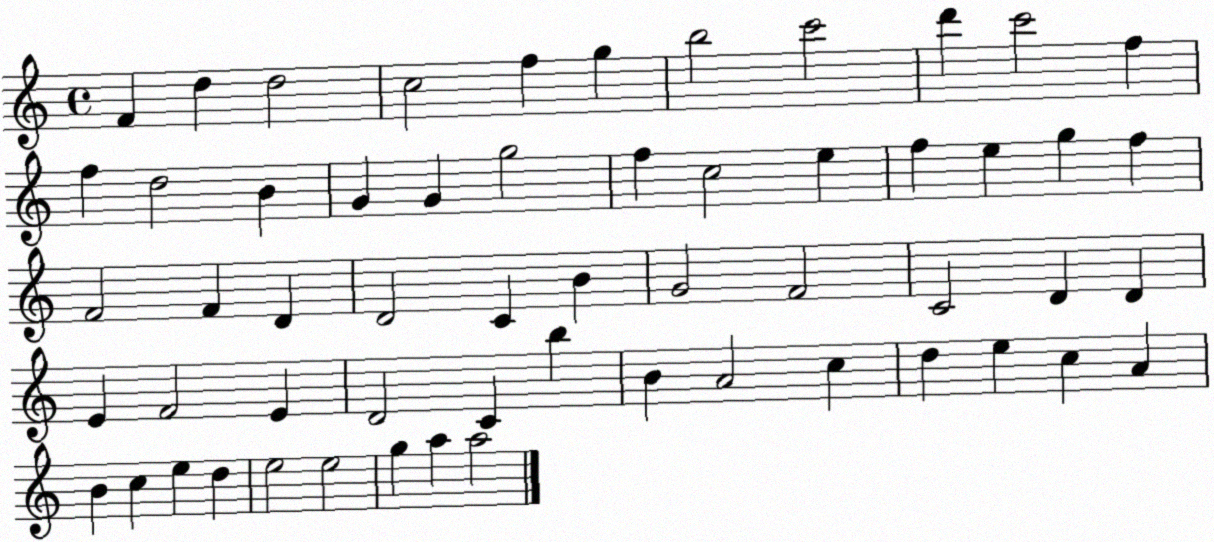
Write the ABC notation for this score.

X:1
T:
M:C
L:1/8
K:C
F2 d2 d4 | c4 f2 g2 | b4 c'4 | d'2 c'4 f2 |
f2 d4 B2 | G2 G2 g4 | f2 c4 e2 | f2 e2 g2 f2 |
F4 F2 D2 | D4 C2 B2 | G4 F4 | C4 D2 D2 |
E2 F4 E2 | D4 C2 b2 | B2 A4 c2 | d2 e2 c2 A2 |
B2 c2 e2 d2 | e4 e4 | g2 a2 a4 |]